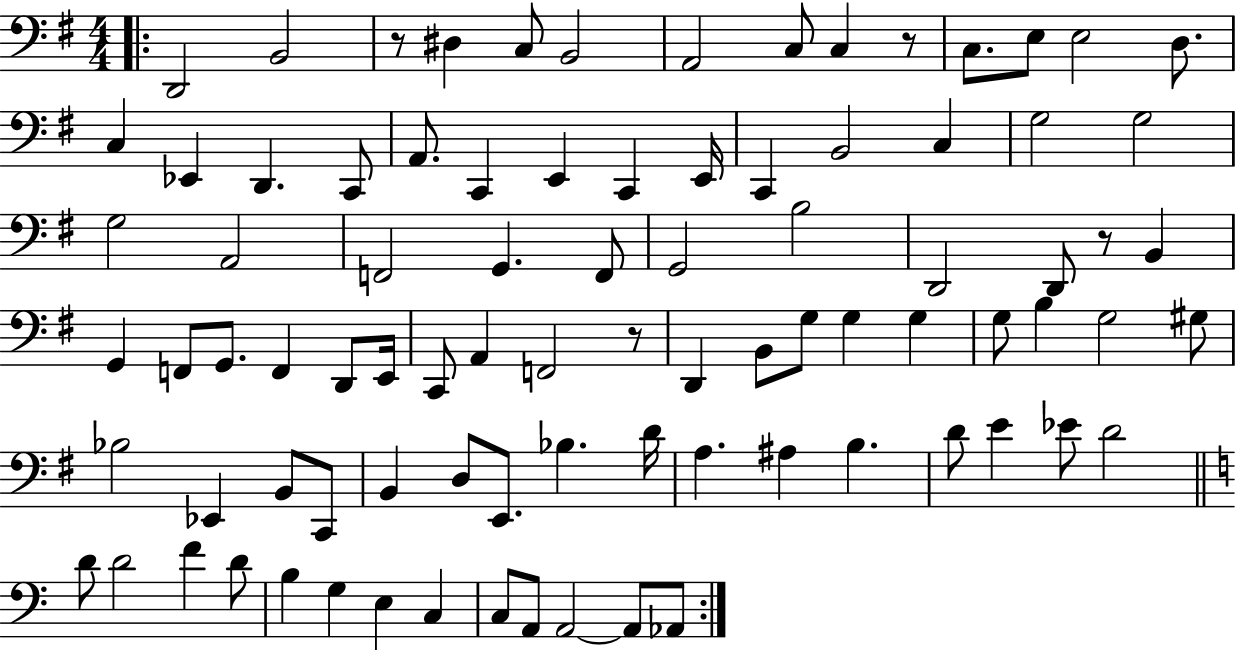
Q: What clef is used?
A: bass